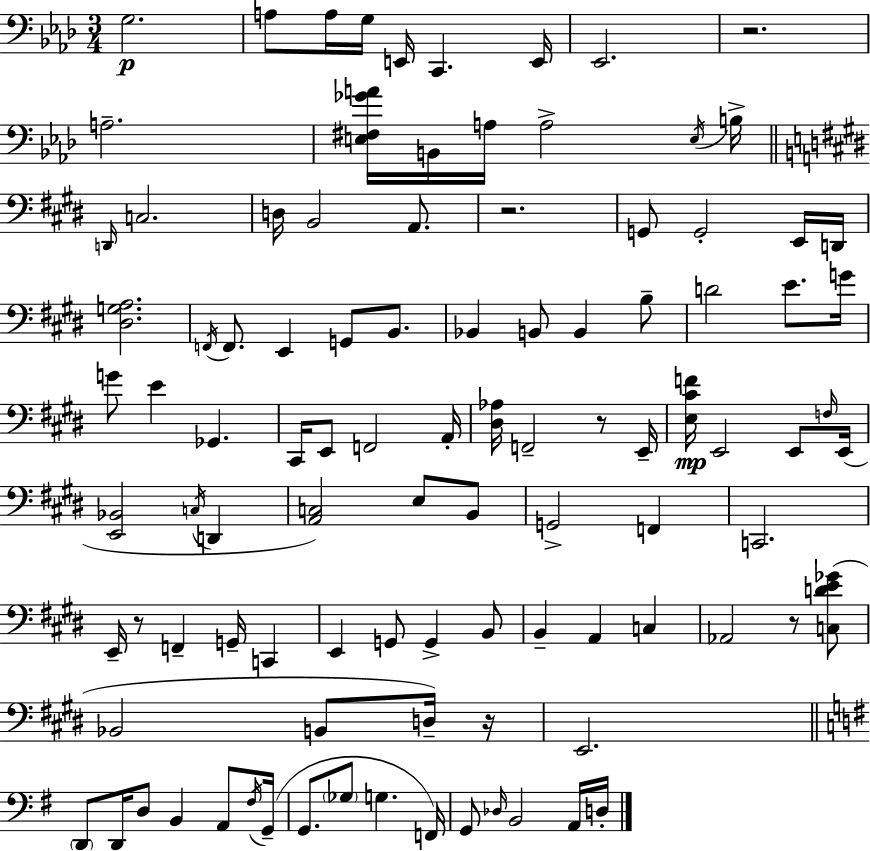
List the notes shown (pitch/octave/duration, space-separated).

G3/h. A3/e A3/s G3/s E2/s C2/q. E2/s Eb2/h. R/h. A3/h. [E3,F#3,Gb4,A4]/s B2/s A3/s A3/h {E3/s} B3/s {D2/s} C3/h. D3/s B2/h A2/e. R/h. G2/e G2/h E2/s D2/s [D#3,G3,A3]/h. {F2/s} F2/e. E2/q G2/e B2/e. Bb2/q B2/e B2/q B3/e D4/h E4/e. G4/s G4/e E4/q Gb2/q. C#2/s E2/e F2/h A2/s [D#3,Ab3]/s F2/h R/e E2/s [E3,C#4,F4]/s E2/h E2/e {F3/s} E2/s [E2,Bb2]/h {C3/s} D2/q [A2,C3]/h E3/e B2/e G2/h F2/q C2/h. E2/s R/e F2/q G2/s C2/q E2/q G2/e G2/q B2/e B2/q A2/q C3/q Ab2/h R/e [C3,D4,E4,Gb4]/e Bb2/h B2/e D3/s R/s E2/h. D2/e D2/s D3/e B2/q A2/e {F#3/s} G2/s G2/e. Gb3/e G3/q. F2/s G2/e {Db3/s} B2/h A2/s D3/s